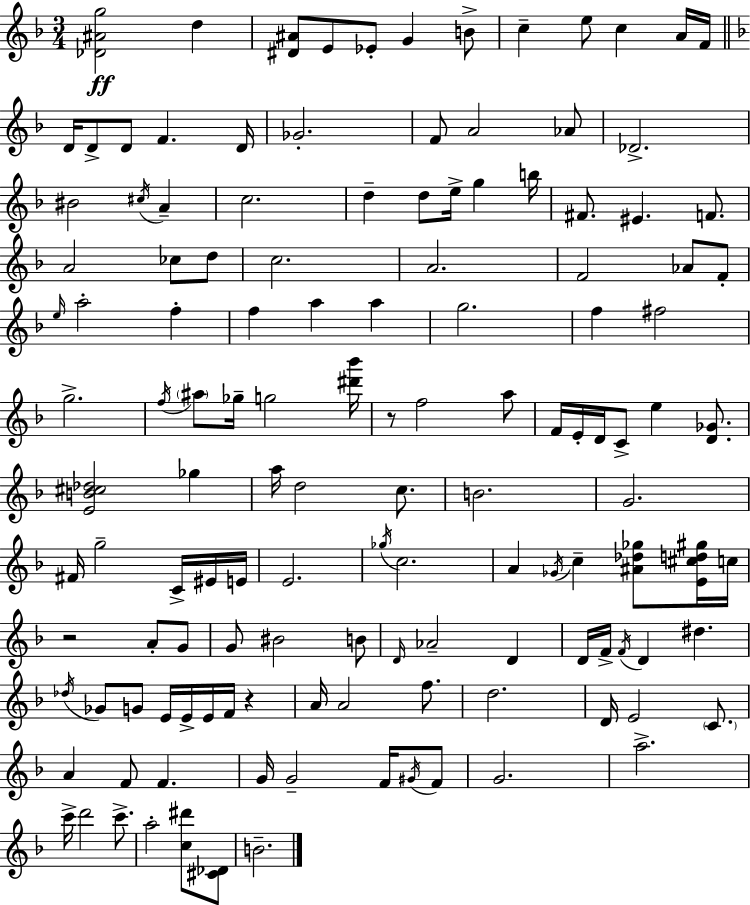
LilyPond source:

{
  \clef treble
  \numericTimeSignature
  \time 3/4
  \key f \major
  <des' ais' g''>2\ff d''4 | <dis' ais'>8 e'8 ees'8-. g'4 b'8-> | c''4-- e''8 c''4 a'16 f'16 | \bar "||" \break \key d \minor d'16 d'8-> d'8 f'4. d'16 | ges'2.-. | f'8 a'2 aes'8 | des'2.-> | \break bis'2 \acciaccatura { cis''16 } a'4-- | c''2. | d''4-- d''8 e''16-> g''4 b''16 | fis'8. eis'4. f'8. | \break a'2 ces''8 d''8 | c''2. | a'2. | f'2 aes'8 f'8-. | \break \grace { e''16 } a''2-. f''4-. | f''4 a''4 a''4 | g''2. | f''4 fis''2 | \break g''2.-> | \acciaccatura { f''16 } \parenthesize ais''8 ges''16-- g''2 <dis''' bes'''>16 | r8 f''2 a''8 | f'16 e'16-. d'16 c'8-> e''4 <d' ges'>8. | \break <e' b' cis'' des''>2 ges''4 | a''16 d''2 c''8. | b'2. | g'2. | \break fis'16 g''2-- c'16-> eis'16 e'16 | e'2. | \acciaccatura { ges''16 } c''2. | a'4 \acciaccatura { ges'16 } c''4-- <ais' des'' ges''>8 <e' cis'' d'' gis''>16 c''16 | \break r2 a'8-. g'8 | g'8 bis'2 b'8 | \grace { d'16 } aes'2-- d'4 | d'16 f'16-> \acciaccatura { f'16 } d'4 dis''4. | \break \acciaccatura { des''16 } ges'8 g'8 e'16 e'16-> e'16 f'16 r4 | a'16 a'2 f''8. | d''2. | d'16 e'2 \parenthesize c'8. | \break a'4 f'8 f'4. | g'16 g'2-- f'16 \acciaccatura { gis'16 } f'8 | g'2. | a''2.-> | \break c'''16-> d'''2 c'''8.-> | a''2-. <c'' dis'''>8 <cis' des'>8 | b'2.-- | \bar "|."
}